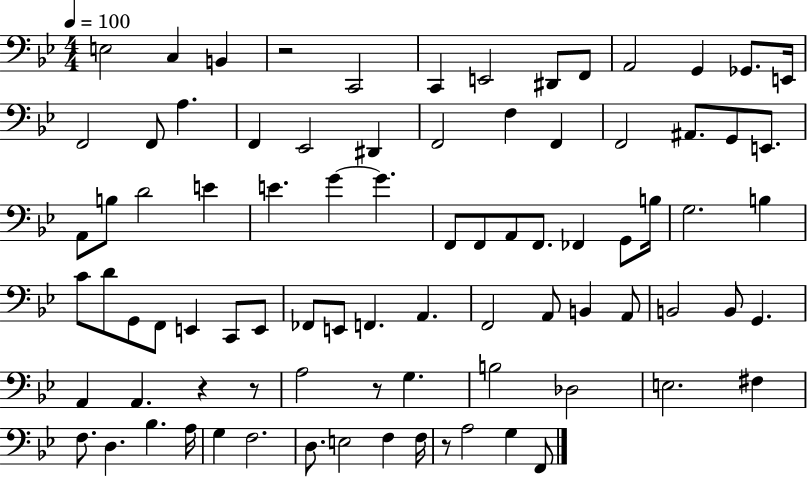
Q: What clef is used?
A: bass